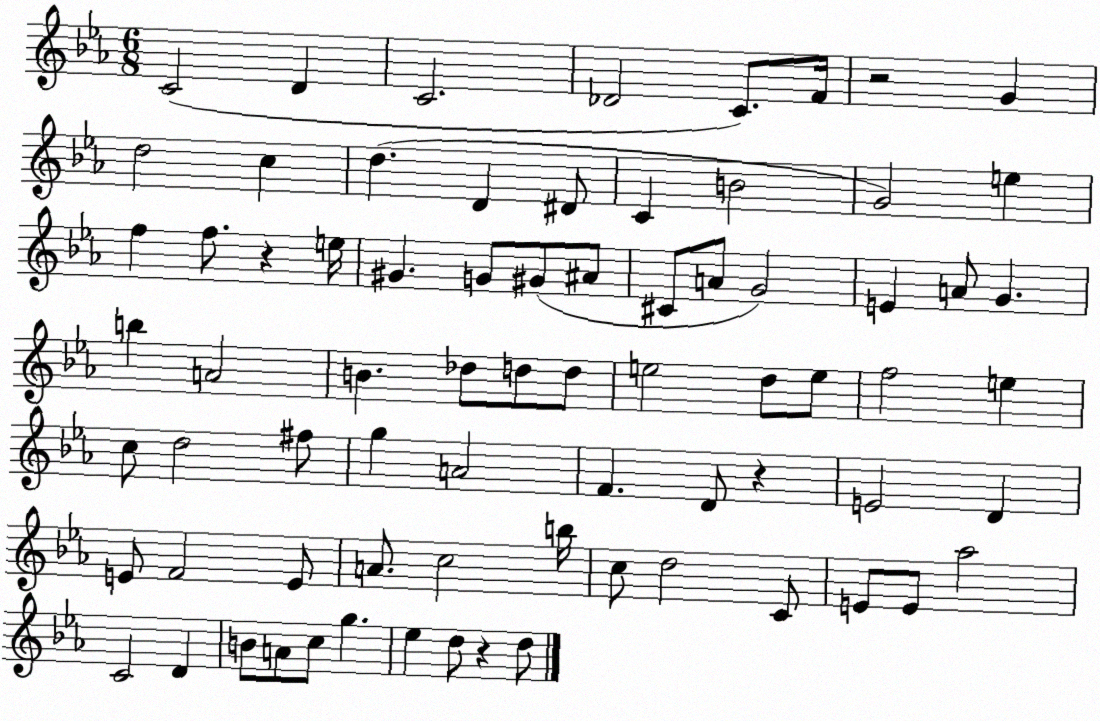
X:1
T:
M:6/8
L:1/8
K:Eb
(C4 D2 | C6 | _D4 C3/2) F/2 | z4 G2 |
d4 c2 | (d3 D2 ^D | C2 =B4 | G4) =e2 |
f2 f3/2 z2 =e/2 | ^G3 =G (^G ^A | ^C =A G4) | =E2 =A G3 |
=b2 =A4 | =B3 _d =d =d | =e4 d =e | f4 =e2 |
c d4 ^f | g2 =A4 | F3 D z2 | =E4 D2 |
=E F4 =E | =A3/2 c4 =b/2 | c d4 C | =E =E a4 |
C4 D2 | =B =A c g3 | e2 d z2 d |]